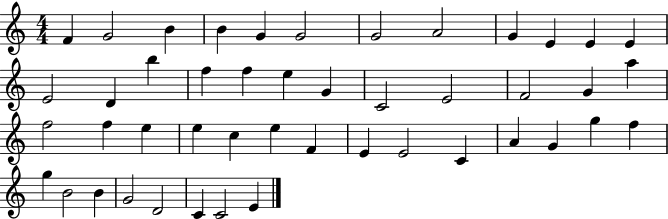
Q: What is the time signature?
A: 4/4